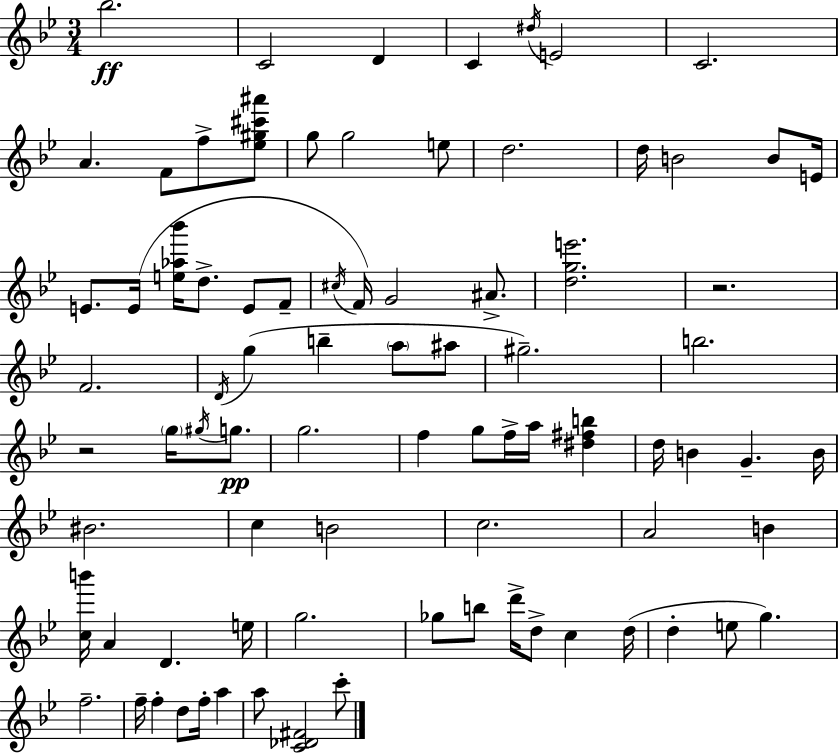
X:1
T:
M:3/4
L:1/8
K:Bb
!ff!b6 | C4 D2 | C2 {/^d/2} =E4 | C6 |
A3 F !accent!f [e^g^c'^a'] | g g4 =e | d6 | d/2 =B4 =B =E/2 |
=E3/2 (=E/2 [=e_ab']/2 !accent!d3/2 =E !tenuto!F | {/^c/2} F/2) G4 !accent!^A3/2 | [dg=e']6 | z6 |
F6 | {/D/2} (g2 !tenuto!=b2 a ^a | !tenuto!^g6) | =b6 |
z4 g/2 {/^g/2} !pp!=g3/2 | g6 | f2 g !accent!f/2 a/2 [^d^f=b]2 | d/2 =B2 !tenuto!G3 =B/2 |
^B6 | c2 =B4 | c6 | A4 =B2 |
[c=b']/2 A2 D3 =e/2 | g6 | _g =b !accent!d'/2 !accent!d c2 (d/2 | .d2 =e g3) |
!tenuto!f6 | !tenuto!f/2 .f2 d .f/2 a2 | a [C_D^F]4 .c' |]